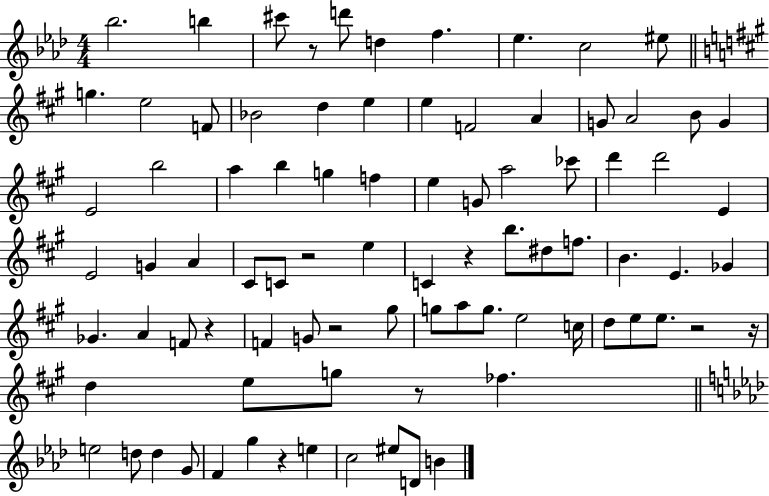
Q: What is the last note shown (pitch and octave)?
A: B4